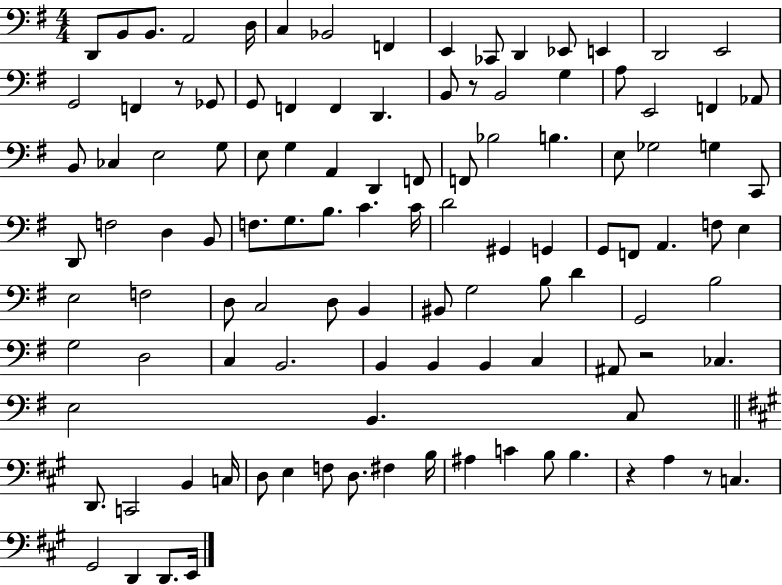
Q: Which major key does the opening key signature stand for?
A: G major